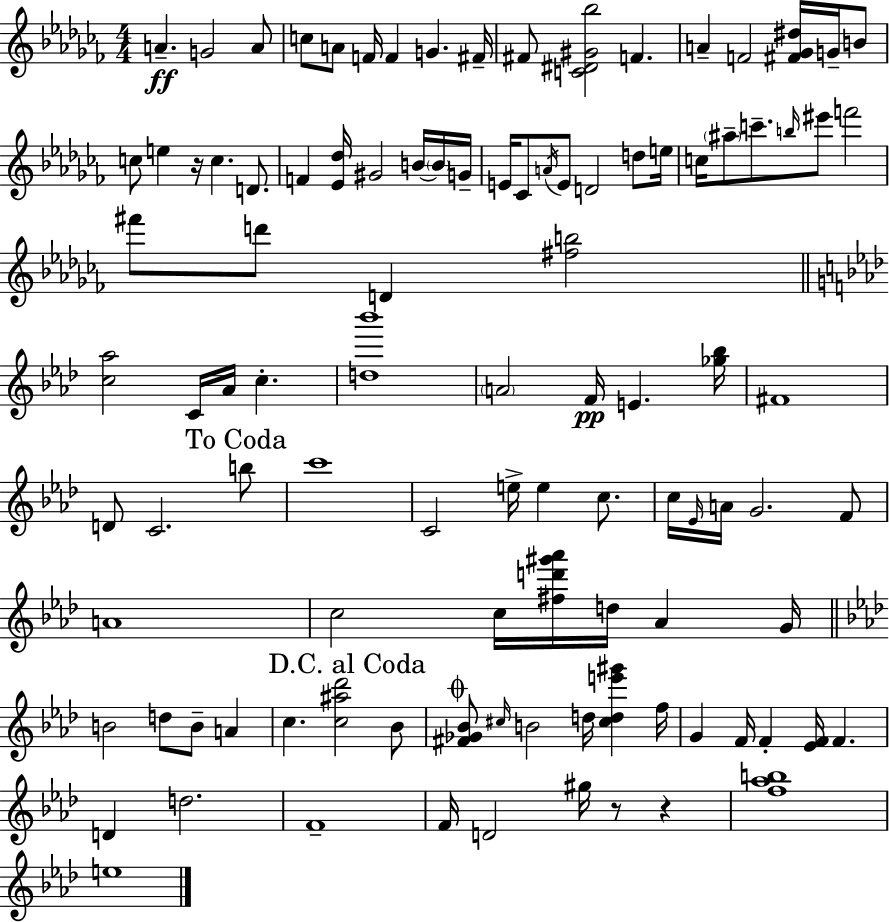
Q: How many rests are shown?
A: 3